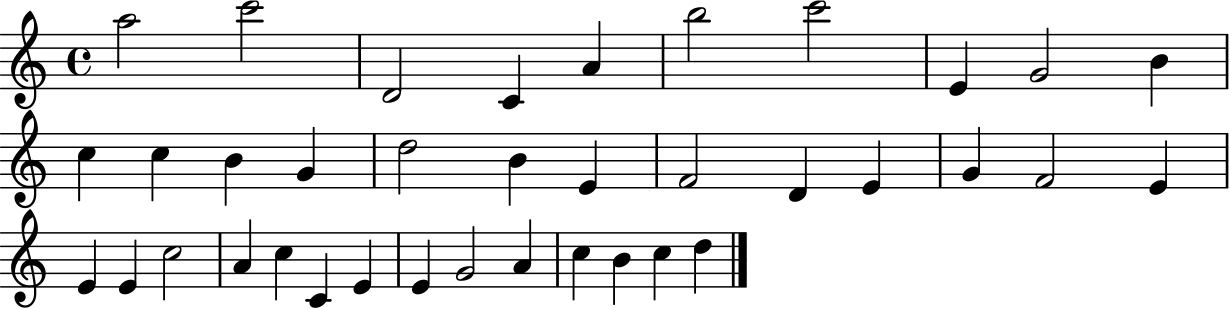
{
  \clef treble
  \time 4/4
  \defaultTimeSignature
  \key c \major
  a''2 c'''2 | d'2 c'4 a'4 | b''2 c'''2 | e'4 g'2 b'4 | \break c''4 c''4 b'4 g'4 | d''2 b'4 e'4 | f'2 d'4 e'4 | g'4 f'2 e'4 | \break e'4 e'4 c''2 | a'4 c''4 c'4 e'4 | e'4 g'2 a'4 | c''4 b'4 c''4 d''4 | \break \bar "|."
}